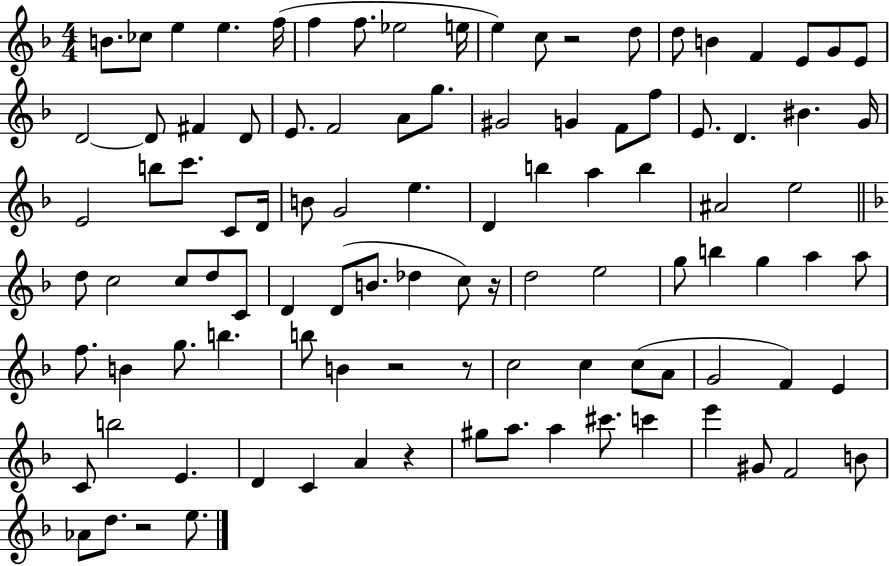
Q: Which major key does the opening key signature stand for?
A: F major